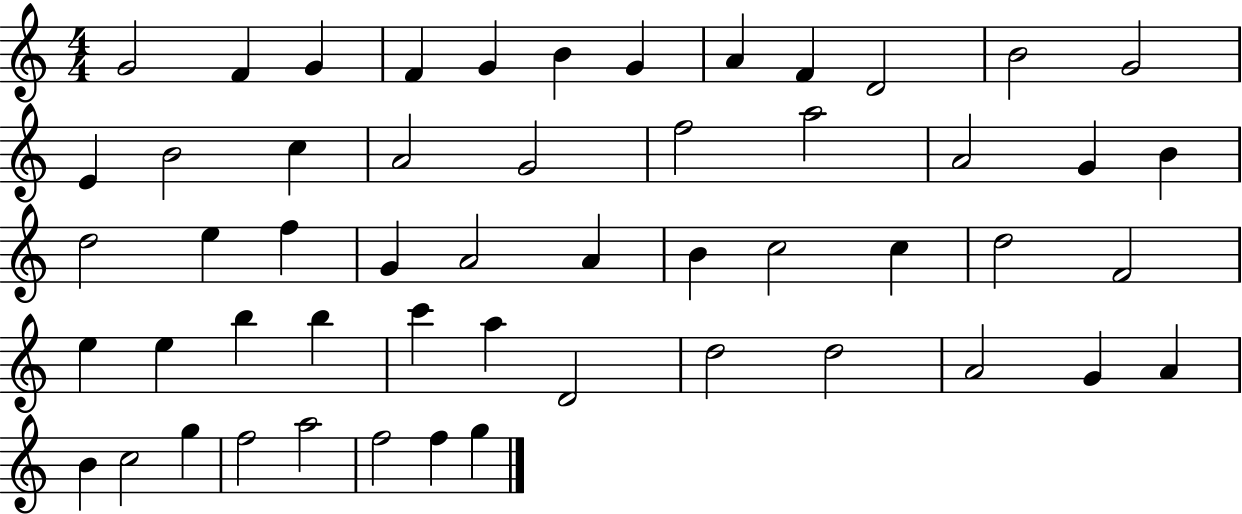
X:1
T:
M:4/4
L:1/8
K:C
G4 F2 G2 | F2 G2 B2 G2 | A2 F2 D4 | B4 G4 |
E2 B4 c2 | A4 G4 | f4 a4 | A4 G2 B2 |
d4 e2 f2 | G2 A4 A2 | B2 c4 c2 | d4 F4 |
e2 e2 b2 b2 | c'2 a2 D4 | d4 d4 | A4 G2 A2 |
B2 c4 g2 | f4 a4 | f4 f2 g2 |]